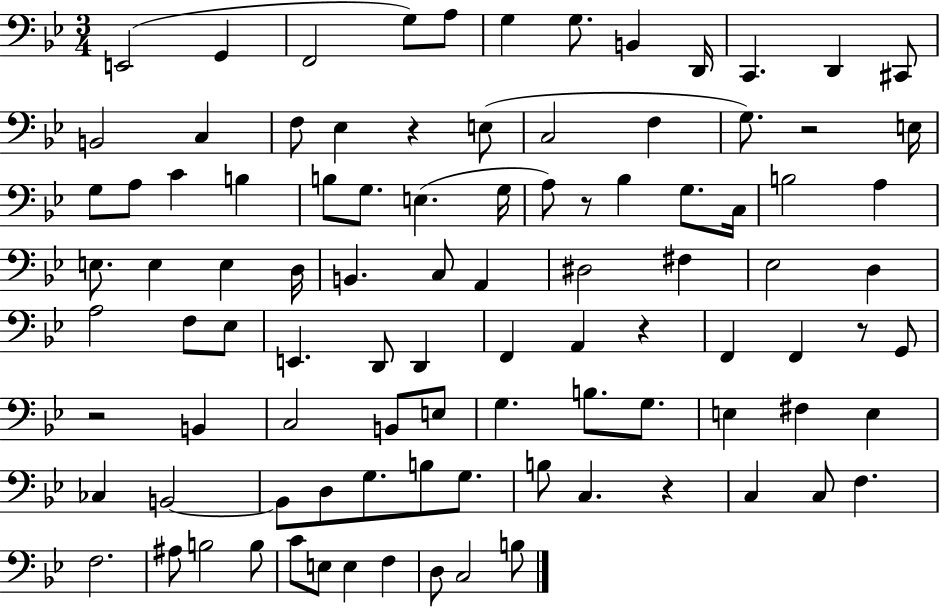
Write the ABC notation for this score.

X:1
T:
M:3/4
L:1/8
K:Bb clef=bass
(=E,,4 G,,2 | F,,4 G,) A, | G,2 G,3/2 =B,,2 D,,/2 | C,,3 D,,2 ^C,, |
=B,,4 C,2 | F, E,2 z2 (=E, | C,4 F,2 | G,3/2) z4 =E,/2 |
G, A, C2 =B,2 | =B, G,3/2 (=E,3 G,/2 | A,) z B,2 G,3/2 C,/2 | =B,4 A,2 |
=E,3/2 =E,2 =E,2 D,/2 | =B,,3 C, A,,2 | ^D,4 ^F,2 | E,4 D,2 |
A,4 F, E, | =E,,3 D,, D,,2 | F,,2 A,,2 z2 | F,,2 F,,2 z G,, |
z4 =B,,2 | C,4 =B,, =E, | G,3 =B,3/2 G,3/2 | =E,2 ^F,2 =E,2 |
_C,2 =B,,4- | =B,, D, G,3/2 =B, G,3/2 | =B, C,3 z2 | C,2 C, F,3 |
F,6 | ^A, =B,4 =B, | C =E, =E,2 F,2 | D, C,4 =B, |]